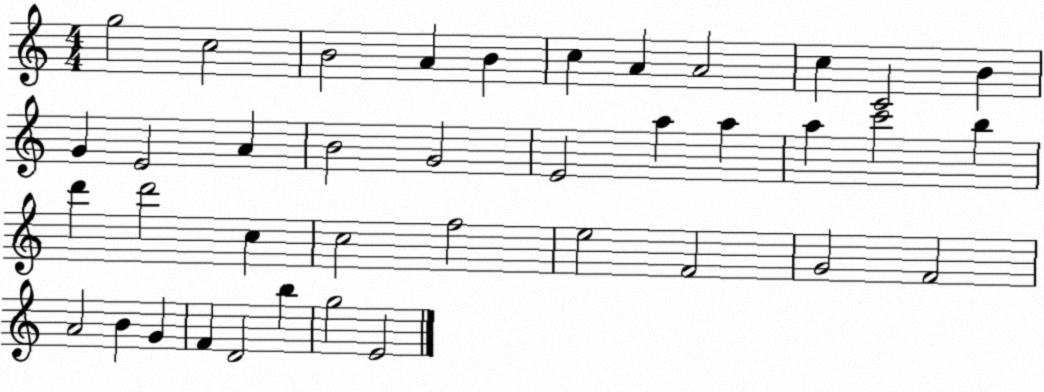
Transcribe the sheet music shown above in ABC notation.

X:1
T:
M:4/4
L:1/8
K:C
g4 c4 | B4 A2 B2 | c2 A2 A4 | c2 C4 B2 |
G2 E4 A2 | B4 G4 | E4 a2 a2 | a2 c'4 b2 |
d'2 d'4 c2 | c4 f4 | e4 F4 | G4 F4 |
A4 B2 G2 | F2 D4 b2 | g4 E4 |]